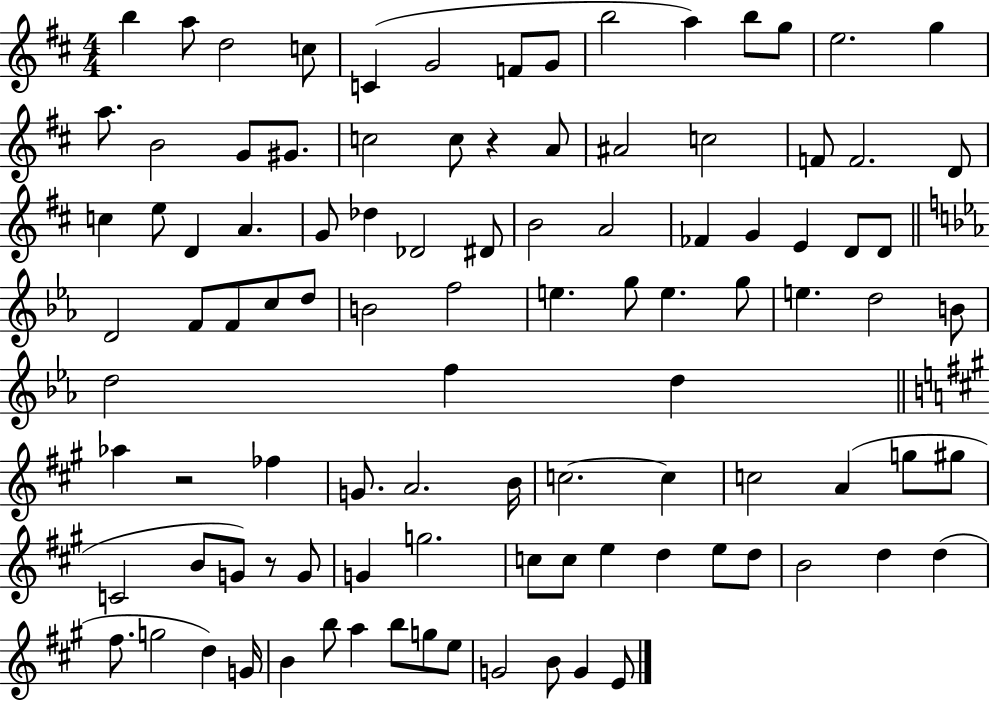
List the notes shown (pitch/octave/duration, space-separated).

B5/q A5/e D5/h C5/e C4/q G4/h F4/e G4/e B5/h A5/q B5/e G5/e E5/h. G5/q A5/e. B4/h G4/e G#4/e. C5/h C5/e R/q A4/e A#4/h C5/h F4/e F4/h. D4/e C5/q E5/e D4/q A4/q. G4/e Db5/q Db4/h D#4/e B4/h A4/h Fb4/q G4/q E4/q D4/e D4/e D4/h F4/e F4/e C5/e D5/e B4/h F5/h E5/q. G5/e E5/q. G5/e E5/q. D5/h B4/e D5/h F5/q D5/q Ab5/q R/h Fb5/q G4/e. A4/h. B4/s C5/h. C5/q C5/h A4/q G5/e G#5/e C4/h B4/e G4/e R/e G4/e G4/q G5/h. C5/e C5/e E5/q D5/q E5/e D5/e B4/h D5/q D5/q F#5/e. G5/h D5/q G4/s B4/q B5/e A5/q B5/e G5/e E5/e G4/h B4/e G4/q E4/e